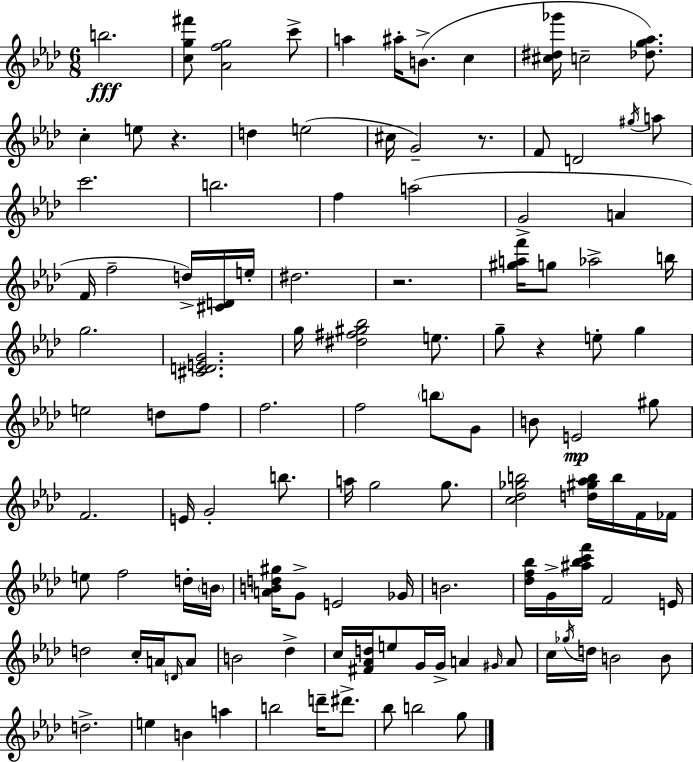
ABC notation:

X:1
T:
M:6/8
L:1/8
K:Fm
!fff!=b6 | [cg^f'] [A=fg]4 !accent!c' | =a2 .^a/2 (!accent!=B3/2 c2 | [^c^d_g']/2 !tenuto!=c4 [_d=ga]3/2) |
.c2 =e z3 | =d2 (=e4 | ^c/2 !tenuto!G4) z3/2 | F =D4 {/^g/2} =a |
c'6 | =b6 | f2 (=a4 | !accent!G4 =A2 |
F/2 !tenuto!f4 !accent!=d/2) [^C=D]/2 .=e/2 | ^d6 | z6 | [^g=af']/2 =g !accent!_a4 =b/2 |
g6 | [^C=D=EG]6 | g/2 [^d^f^gb]4 =e3/2 | !tenuto!g z2 .=e g2 |
=e4 =d f | f6 | f4 =b G | =B !mp!=E4 ^g |
F6 | =E/2 .G4 =b3/2 | =a/2 g4 g3/2 | [cd_g=b]4 [=d^ga=b]/2 =b/2 F/2 _F/2 |
=e f4 .=d/2 =B/2 | [=A=B=d^g]/2 !accent!=G =E4 _G/2 | =B6 | [dfb]/2 !accent!G/2 [^abc'f']/2 F4 =E/2 |
=d4 .c/2 =A/2 {=D/2} =A | =B4 !accent!d2 | c/2 [^FA=d]/2 =e G/2 !accent!G/2 =A2 {^G/2} =A | c/2 {/_g/2} =d/2 =B4 =B |
!accent!=d6 | =e2 =B2 =a2 | =b4 !tenuto!=d'/2 !accent!^d'3/2 | b =b4 g |]